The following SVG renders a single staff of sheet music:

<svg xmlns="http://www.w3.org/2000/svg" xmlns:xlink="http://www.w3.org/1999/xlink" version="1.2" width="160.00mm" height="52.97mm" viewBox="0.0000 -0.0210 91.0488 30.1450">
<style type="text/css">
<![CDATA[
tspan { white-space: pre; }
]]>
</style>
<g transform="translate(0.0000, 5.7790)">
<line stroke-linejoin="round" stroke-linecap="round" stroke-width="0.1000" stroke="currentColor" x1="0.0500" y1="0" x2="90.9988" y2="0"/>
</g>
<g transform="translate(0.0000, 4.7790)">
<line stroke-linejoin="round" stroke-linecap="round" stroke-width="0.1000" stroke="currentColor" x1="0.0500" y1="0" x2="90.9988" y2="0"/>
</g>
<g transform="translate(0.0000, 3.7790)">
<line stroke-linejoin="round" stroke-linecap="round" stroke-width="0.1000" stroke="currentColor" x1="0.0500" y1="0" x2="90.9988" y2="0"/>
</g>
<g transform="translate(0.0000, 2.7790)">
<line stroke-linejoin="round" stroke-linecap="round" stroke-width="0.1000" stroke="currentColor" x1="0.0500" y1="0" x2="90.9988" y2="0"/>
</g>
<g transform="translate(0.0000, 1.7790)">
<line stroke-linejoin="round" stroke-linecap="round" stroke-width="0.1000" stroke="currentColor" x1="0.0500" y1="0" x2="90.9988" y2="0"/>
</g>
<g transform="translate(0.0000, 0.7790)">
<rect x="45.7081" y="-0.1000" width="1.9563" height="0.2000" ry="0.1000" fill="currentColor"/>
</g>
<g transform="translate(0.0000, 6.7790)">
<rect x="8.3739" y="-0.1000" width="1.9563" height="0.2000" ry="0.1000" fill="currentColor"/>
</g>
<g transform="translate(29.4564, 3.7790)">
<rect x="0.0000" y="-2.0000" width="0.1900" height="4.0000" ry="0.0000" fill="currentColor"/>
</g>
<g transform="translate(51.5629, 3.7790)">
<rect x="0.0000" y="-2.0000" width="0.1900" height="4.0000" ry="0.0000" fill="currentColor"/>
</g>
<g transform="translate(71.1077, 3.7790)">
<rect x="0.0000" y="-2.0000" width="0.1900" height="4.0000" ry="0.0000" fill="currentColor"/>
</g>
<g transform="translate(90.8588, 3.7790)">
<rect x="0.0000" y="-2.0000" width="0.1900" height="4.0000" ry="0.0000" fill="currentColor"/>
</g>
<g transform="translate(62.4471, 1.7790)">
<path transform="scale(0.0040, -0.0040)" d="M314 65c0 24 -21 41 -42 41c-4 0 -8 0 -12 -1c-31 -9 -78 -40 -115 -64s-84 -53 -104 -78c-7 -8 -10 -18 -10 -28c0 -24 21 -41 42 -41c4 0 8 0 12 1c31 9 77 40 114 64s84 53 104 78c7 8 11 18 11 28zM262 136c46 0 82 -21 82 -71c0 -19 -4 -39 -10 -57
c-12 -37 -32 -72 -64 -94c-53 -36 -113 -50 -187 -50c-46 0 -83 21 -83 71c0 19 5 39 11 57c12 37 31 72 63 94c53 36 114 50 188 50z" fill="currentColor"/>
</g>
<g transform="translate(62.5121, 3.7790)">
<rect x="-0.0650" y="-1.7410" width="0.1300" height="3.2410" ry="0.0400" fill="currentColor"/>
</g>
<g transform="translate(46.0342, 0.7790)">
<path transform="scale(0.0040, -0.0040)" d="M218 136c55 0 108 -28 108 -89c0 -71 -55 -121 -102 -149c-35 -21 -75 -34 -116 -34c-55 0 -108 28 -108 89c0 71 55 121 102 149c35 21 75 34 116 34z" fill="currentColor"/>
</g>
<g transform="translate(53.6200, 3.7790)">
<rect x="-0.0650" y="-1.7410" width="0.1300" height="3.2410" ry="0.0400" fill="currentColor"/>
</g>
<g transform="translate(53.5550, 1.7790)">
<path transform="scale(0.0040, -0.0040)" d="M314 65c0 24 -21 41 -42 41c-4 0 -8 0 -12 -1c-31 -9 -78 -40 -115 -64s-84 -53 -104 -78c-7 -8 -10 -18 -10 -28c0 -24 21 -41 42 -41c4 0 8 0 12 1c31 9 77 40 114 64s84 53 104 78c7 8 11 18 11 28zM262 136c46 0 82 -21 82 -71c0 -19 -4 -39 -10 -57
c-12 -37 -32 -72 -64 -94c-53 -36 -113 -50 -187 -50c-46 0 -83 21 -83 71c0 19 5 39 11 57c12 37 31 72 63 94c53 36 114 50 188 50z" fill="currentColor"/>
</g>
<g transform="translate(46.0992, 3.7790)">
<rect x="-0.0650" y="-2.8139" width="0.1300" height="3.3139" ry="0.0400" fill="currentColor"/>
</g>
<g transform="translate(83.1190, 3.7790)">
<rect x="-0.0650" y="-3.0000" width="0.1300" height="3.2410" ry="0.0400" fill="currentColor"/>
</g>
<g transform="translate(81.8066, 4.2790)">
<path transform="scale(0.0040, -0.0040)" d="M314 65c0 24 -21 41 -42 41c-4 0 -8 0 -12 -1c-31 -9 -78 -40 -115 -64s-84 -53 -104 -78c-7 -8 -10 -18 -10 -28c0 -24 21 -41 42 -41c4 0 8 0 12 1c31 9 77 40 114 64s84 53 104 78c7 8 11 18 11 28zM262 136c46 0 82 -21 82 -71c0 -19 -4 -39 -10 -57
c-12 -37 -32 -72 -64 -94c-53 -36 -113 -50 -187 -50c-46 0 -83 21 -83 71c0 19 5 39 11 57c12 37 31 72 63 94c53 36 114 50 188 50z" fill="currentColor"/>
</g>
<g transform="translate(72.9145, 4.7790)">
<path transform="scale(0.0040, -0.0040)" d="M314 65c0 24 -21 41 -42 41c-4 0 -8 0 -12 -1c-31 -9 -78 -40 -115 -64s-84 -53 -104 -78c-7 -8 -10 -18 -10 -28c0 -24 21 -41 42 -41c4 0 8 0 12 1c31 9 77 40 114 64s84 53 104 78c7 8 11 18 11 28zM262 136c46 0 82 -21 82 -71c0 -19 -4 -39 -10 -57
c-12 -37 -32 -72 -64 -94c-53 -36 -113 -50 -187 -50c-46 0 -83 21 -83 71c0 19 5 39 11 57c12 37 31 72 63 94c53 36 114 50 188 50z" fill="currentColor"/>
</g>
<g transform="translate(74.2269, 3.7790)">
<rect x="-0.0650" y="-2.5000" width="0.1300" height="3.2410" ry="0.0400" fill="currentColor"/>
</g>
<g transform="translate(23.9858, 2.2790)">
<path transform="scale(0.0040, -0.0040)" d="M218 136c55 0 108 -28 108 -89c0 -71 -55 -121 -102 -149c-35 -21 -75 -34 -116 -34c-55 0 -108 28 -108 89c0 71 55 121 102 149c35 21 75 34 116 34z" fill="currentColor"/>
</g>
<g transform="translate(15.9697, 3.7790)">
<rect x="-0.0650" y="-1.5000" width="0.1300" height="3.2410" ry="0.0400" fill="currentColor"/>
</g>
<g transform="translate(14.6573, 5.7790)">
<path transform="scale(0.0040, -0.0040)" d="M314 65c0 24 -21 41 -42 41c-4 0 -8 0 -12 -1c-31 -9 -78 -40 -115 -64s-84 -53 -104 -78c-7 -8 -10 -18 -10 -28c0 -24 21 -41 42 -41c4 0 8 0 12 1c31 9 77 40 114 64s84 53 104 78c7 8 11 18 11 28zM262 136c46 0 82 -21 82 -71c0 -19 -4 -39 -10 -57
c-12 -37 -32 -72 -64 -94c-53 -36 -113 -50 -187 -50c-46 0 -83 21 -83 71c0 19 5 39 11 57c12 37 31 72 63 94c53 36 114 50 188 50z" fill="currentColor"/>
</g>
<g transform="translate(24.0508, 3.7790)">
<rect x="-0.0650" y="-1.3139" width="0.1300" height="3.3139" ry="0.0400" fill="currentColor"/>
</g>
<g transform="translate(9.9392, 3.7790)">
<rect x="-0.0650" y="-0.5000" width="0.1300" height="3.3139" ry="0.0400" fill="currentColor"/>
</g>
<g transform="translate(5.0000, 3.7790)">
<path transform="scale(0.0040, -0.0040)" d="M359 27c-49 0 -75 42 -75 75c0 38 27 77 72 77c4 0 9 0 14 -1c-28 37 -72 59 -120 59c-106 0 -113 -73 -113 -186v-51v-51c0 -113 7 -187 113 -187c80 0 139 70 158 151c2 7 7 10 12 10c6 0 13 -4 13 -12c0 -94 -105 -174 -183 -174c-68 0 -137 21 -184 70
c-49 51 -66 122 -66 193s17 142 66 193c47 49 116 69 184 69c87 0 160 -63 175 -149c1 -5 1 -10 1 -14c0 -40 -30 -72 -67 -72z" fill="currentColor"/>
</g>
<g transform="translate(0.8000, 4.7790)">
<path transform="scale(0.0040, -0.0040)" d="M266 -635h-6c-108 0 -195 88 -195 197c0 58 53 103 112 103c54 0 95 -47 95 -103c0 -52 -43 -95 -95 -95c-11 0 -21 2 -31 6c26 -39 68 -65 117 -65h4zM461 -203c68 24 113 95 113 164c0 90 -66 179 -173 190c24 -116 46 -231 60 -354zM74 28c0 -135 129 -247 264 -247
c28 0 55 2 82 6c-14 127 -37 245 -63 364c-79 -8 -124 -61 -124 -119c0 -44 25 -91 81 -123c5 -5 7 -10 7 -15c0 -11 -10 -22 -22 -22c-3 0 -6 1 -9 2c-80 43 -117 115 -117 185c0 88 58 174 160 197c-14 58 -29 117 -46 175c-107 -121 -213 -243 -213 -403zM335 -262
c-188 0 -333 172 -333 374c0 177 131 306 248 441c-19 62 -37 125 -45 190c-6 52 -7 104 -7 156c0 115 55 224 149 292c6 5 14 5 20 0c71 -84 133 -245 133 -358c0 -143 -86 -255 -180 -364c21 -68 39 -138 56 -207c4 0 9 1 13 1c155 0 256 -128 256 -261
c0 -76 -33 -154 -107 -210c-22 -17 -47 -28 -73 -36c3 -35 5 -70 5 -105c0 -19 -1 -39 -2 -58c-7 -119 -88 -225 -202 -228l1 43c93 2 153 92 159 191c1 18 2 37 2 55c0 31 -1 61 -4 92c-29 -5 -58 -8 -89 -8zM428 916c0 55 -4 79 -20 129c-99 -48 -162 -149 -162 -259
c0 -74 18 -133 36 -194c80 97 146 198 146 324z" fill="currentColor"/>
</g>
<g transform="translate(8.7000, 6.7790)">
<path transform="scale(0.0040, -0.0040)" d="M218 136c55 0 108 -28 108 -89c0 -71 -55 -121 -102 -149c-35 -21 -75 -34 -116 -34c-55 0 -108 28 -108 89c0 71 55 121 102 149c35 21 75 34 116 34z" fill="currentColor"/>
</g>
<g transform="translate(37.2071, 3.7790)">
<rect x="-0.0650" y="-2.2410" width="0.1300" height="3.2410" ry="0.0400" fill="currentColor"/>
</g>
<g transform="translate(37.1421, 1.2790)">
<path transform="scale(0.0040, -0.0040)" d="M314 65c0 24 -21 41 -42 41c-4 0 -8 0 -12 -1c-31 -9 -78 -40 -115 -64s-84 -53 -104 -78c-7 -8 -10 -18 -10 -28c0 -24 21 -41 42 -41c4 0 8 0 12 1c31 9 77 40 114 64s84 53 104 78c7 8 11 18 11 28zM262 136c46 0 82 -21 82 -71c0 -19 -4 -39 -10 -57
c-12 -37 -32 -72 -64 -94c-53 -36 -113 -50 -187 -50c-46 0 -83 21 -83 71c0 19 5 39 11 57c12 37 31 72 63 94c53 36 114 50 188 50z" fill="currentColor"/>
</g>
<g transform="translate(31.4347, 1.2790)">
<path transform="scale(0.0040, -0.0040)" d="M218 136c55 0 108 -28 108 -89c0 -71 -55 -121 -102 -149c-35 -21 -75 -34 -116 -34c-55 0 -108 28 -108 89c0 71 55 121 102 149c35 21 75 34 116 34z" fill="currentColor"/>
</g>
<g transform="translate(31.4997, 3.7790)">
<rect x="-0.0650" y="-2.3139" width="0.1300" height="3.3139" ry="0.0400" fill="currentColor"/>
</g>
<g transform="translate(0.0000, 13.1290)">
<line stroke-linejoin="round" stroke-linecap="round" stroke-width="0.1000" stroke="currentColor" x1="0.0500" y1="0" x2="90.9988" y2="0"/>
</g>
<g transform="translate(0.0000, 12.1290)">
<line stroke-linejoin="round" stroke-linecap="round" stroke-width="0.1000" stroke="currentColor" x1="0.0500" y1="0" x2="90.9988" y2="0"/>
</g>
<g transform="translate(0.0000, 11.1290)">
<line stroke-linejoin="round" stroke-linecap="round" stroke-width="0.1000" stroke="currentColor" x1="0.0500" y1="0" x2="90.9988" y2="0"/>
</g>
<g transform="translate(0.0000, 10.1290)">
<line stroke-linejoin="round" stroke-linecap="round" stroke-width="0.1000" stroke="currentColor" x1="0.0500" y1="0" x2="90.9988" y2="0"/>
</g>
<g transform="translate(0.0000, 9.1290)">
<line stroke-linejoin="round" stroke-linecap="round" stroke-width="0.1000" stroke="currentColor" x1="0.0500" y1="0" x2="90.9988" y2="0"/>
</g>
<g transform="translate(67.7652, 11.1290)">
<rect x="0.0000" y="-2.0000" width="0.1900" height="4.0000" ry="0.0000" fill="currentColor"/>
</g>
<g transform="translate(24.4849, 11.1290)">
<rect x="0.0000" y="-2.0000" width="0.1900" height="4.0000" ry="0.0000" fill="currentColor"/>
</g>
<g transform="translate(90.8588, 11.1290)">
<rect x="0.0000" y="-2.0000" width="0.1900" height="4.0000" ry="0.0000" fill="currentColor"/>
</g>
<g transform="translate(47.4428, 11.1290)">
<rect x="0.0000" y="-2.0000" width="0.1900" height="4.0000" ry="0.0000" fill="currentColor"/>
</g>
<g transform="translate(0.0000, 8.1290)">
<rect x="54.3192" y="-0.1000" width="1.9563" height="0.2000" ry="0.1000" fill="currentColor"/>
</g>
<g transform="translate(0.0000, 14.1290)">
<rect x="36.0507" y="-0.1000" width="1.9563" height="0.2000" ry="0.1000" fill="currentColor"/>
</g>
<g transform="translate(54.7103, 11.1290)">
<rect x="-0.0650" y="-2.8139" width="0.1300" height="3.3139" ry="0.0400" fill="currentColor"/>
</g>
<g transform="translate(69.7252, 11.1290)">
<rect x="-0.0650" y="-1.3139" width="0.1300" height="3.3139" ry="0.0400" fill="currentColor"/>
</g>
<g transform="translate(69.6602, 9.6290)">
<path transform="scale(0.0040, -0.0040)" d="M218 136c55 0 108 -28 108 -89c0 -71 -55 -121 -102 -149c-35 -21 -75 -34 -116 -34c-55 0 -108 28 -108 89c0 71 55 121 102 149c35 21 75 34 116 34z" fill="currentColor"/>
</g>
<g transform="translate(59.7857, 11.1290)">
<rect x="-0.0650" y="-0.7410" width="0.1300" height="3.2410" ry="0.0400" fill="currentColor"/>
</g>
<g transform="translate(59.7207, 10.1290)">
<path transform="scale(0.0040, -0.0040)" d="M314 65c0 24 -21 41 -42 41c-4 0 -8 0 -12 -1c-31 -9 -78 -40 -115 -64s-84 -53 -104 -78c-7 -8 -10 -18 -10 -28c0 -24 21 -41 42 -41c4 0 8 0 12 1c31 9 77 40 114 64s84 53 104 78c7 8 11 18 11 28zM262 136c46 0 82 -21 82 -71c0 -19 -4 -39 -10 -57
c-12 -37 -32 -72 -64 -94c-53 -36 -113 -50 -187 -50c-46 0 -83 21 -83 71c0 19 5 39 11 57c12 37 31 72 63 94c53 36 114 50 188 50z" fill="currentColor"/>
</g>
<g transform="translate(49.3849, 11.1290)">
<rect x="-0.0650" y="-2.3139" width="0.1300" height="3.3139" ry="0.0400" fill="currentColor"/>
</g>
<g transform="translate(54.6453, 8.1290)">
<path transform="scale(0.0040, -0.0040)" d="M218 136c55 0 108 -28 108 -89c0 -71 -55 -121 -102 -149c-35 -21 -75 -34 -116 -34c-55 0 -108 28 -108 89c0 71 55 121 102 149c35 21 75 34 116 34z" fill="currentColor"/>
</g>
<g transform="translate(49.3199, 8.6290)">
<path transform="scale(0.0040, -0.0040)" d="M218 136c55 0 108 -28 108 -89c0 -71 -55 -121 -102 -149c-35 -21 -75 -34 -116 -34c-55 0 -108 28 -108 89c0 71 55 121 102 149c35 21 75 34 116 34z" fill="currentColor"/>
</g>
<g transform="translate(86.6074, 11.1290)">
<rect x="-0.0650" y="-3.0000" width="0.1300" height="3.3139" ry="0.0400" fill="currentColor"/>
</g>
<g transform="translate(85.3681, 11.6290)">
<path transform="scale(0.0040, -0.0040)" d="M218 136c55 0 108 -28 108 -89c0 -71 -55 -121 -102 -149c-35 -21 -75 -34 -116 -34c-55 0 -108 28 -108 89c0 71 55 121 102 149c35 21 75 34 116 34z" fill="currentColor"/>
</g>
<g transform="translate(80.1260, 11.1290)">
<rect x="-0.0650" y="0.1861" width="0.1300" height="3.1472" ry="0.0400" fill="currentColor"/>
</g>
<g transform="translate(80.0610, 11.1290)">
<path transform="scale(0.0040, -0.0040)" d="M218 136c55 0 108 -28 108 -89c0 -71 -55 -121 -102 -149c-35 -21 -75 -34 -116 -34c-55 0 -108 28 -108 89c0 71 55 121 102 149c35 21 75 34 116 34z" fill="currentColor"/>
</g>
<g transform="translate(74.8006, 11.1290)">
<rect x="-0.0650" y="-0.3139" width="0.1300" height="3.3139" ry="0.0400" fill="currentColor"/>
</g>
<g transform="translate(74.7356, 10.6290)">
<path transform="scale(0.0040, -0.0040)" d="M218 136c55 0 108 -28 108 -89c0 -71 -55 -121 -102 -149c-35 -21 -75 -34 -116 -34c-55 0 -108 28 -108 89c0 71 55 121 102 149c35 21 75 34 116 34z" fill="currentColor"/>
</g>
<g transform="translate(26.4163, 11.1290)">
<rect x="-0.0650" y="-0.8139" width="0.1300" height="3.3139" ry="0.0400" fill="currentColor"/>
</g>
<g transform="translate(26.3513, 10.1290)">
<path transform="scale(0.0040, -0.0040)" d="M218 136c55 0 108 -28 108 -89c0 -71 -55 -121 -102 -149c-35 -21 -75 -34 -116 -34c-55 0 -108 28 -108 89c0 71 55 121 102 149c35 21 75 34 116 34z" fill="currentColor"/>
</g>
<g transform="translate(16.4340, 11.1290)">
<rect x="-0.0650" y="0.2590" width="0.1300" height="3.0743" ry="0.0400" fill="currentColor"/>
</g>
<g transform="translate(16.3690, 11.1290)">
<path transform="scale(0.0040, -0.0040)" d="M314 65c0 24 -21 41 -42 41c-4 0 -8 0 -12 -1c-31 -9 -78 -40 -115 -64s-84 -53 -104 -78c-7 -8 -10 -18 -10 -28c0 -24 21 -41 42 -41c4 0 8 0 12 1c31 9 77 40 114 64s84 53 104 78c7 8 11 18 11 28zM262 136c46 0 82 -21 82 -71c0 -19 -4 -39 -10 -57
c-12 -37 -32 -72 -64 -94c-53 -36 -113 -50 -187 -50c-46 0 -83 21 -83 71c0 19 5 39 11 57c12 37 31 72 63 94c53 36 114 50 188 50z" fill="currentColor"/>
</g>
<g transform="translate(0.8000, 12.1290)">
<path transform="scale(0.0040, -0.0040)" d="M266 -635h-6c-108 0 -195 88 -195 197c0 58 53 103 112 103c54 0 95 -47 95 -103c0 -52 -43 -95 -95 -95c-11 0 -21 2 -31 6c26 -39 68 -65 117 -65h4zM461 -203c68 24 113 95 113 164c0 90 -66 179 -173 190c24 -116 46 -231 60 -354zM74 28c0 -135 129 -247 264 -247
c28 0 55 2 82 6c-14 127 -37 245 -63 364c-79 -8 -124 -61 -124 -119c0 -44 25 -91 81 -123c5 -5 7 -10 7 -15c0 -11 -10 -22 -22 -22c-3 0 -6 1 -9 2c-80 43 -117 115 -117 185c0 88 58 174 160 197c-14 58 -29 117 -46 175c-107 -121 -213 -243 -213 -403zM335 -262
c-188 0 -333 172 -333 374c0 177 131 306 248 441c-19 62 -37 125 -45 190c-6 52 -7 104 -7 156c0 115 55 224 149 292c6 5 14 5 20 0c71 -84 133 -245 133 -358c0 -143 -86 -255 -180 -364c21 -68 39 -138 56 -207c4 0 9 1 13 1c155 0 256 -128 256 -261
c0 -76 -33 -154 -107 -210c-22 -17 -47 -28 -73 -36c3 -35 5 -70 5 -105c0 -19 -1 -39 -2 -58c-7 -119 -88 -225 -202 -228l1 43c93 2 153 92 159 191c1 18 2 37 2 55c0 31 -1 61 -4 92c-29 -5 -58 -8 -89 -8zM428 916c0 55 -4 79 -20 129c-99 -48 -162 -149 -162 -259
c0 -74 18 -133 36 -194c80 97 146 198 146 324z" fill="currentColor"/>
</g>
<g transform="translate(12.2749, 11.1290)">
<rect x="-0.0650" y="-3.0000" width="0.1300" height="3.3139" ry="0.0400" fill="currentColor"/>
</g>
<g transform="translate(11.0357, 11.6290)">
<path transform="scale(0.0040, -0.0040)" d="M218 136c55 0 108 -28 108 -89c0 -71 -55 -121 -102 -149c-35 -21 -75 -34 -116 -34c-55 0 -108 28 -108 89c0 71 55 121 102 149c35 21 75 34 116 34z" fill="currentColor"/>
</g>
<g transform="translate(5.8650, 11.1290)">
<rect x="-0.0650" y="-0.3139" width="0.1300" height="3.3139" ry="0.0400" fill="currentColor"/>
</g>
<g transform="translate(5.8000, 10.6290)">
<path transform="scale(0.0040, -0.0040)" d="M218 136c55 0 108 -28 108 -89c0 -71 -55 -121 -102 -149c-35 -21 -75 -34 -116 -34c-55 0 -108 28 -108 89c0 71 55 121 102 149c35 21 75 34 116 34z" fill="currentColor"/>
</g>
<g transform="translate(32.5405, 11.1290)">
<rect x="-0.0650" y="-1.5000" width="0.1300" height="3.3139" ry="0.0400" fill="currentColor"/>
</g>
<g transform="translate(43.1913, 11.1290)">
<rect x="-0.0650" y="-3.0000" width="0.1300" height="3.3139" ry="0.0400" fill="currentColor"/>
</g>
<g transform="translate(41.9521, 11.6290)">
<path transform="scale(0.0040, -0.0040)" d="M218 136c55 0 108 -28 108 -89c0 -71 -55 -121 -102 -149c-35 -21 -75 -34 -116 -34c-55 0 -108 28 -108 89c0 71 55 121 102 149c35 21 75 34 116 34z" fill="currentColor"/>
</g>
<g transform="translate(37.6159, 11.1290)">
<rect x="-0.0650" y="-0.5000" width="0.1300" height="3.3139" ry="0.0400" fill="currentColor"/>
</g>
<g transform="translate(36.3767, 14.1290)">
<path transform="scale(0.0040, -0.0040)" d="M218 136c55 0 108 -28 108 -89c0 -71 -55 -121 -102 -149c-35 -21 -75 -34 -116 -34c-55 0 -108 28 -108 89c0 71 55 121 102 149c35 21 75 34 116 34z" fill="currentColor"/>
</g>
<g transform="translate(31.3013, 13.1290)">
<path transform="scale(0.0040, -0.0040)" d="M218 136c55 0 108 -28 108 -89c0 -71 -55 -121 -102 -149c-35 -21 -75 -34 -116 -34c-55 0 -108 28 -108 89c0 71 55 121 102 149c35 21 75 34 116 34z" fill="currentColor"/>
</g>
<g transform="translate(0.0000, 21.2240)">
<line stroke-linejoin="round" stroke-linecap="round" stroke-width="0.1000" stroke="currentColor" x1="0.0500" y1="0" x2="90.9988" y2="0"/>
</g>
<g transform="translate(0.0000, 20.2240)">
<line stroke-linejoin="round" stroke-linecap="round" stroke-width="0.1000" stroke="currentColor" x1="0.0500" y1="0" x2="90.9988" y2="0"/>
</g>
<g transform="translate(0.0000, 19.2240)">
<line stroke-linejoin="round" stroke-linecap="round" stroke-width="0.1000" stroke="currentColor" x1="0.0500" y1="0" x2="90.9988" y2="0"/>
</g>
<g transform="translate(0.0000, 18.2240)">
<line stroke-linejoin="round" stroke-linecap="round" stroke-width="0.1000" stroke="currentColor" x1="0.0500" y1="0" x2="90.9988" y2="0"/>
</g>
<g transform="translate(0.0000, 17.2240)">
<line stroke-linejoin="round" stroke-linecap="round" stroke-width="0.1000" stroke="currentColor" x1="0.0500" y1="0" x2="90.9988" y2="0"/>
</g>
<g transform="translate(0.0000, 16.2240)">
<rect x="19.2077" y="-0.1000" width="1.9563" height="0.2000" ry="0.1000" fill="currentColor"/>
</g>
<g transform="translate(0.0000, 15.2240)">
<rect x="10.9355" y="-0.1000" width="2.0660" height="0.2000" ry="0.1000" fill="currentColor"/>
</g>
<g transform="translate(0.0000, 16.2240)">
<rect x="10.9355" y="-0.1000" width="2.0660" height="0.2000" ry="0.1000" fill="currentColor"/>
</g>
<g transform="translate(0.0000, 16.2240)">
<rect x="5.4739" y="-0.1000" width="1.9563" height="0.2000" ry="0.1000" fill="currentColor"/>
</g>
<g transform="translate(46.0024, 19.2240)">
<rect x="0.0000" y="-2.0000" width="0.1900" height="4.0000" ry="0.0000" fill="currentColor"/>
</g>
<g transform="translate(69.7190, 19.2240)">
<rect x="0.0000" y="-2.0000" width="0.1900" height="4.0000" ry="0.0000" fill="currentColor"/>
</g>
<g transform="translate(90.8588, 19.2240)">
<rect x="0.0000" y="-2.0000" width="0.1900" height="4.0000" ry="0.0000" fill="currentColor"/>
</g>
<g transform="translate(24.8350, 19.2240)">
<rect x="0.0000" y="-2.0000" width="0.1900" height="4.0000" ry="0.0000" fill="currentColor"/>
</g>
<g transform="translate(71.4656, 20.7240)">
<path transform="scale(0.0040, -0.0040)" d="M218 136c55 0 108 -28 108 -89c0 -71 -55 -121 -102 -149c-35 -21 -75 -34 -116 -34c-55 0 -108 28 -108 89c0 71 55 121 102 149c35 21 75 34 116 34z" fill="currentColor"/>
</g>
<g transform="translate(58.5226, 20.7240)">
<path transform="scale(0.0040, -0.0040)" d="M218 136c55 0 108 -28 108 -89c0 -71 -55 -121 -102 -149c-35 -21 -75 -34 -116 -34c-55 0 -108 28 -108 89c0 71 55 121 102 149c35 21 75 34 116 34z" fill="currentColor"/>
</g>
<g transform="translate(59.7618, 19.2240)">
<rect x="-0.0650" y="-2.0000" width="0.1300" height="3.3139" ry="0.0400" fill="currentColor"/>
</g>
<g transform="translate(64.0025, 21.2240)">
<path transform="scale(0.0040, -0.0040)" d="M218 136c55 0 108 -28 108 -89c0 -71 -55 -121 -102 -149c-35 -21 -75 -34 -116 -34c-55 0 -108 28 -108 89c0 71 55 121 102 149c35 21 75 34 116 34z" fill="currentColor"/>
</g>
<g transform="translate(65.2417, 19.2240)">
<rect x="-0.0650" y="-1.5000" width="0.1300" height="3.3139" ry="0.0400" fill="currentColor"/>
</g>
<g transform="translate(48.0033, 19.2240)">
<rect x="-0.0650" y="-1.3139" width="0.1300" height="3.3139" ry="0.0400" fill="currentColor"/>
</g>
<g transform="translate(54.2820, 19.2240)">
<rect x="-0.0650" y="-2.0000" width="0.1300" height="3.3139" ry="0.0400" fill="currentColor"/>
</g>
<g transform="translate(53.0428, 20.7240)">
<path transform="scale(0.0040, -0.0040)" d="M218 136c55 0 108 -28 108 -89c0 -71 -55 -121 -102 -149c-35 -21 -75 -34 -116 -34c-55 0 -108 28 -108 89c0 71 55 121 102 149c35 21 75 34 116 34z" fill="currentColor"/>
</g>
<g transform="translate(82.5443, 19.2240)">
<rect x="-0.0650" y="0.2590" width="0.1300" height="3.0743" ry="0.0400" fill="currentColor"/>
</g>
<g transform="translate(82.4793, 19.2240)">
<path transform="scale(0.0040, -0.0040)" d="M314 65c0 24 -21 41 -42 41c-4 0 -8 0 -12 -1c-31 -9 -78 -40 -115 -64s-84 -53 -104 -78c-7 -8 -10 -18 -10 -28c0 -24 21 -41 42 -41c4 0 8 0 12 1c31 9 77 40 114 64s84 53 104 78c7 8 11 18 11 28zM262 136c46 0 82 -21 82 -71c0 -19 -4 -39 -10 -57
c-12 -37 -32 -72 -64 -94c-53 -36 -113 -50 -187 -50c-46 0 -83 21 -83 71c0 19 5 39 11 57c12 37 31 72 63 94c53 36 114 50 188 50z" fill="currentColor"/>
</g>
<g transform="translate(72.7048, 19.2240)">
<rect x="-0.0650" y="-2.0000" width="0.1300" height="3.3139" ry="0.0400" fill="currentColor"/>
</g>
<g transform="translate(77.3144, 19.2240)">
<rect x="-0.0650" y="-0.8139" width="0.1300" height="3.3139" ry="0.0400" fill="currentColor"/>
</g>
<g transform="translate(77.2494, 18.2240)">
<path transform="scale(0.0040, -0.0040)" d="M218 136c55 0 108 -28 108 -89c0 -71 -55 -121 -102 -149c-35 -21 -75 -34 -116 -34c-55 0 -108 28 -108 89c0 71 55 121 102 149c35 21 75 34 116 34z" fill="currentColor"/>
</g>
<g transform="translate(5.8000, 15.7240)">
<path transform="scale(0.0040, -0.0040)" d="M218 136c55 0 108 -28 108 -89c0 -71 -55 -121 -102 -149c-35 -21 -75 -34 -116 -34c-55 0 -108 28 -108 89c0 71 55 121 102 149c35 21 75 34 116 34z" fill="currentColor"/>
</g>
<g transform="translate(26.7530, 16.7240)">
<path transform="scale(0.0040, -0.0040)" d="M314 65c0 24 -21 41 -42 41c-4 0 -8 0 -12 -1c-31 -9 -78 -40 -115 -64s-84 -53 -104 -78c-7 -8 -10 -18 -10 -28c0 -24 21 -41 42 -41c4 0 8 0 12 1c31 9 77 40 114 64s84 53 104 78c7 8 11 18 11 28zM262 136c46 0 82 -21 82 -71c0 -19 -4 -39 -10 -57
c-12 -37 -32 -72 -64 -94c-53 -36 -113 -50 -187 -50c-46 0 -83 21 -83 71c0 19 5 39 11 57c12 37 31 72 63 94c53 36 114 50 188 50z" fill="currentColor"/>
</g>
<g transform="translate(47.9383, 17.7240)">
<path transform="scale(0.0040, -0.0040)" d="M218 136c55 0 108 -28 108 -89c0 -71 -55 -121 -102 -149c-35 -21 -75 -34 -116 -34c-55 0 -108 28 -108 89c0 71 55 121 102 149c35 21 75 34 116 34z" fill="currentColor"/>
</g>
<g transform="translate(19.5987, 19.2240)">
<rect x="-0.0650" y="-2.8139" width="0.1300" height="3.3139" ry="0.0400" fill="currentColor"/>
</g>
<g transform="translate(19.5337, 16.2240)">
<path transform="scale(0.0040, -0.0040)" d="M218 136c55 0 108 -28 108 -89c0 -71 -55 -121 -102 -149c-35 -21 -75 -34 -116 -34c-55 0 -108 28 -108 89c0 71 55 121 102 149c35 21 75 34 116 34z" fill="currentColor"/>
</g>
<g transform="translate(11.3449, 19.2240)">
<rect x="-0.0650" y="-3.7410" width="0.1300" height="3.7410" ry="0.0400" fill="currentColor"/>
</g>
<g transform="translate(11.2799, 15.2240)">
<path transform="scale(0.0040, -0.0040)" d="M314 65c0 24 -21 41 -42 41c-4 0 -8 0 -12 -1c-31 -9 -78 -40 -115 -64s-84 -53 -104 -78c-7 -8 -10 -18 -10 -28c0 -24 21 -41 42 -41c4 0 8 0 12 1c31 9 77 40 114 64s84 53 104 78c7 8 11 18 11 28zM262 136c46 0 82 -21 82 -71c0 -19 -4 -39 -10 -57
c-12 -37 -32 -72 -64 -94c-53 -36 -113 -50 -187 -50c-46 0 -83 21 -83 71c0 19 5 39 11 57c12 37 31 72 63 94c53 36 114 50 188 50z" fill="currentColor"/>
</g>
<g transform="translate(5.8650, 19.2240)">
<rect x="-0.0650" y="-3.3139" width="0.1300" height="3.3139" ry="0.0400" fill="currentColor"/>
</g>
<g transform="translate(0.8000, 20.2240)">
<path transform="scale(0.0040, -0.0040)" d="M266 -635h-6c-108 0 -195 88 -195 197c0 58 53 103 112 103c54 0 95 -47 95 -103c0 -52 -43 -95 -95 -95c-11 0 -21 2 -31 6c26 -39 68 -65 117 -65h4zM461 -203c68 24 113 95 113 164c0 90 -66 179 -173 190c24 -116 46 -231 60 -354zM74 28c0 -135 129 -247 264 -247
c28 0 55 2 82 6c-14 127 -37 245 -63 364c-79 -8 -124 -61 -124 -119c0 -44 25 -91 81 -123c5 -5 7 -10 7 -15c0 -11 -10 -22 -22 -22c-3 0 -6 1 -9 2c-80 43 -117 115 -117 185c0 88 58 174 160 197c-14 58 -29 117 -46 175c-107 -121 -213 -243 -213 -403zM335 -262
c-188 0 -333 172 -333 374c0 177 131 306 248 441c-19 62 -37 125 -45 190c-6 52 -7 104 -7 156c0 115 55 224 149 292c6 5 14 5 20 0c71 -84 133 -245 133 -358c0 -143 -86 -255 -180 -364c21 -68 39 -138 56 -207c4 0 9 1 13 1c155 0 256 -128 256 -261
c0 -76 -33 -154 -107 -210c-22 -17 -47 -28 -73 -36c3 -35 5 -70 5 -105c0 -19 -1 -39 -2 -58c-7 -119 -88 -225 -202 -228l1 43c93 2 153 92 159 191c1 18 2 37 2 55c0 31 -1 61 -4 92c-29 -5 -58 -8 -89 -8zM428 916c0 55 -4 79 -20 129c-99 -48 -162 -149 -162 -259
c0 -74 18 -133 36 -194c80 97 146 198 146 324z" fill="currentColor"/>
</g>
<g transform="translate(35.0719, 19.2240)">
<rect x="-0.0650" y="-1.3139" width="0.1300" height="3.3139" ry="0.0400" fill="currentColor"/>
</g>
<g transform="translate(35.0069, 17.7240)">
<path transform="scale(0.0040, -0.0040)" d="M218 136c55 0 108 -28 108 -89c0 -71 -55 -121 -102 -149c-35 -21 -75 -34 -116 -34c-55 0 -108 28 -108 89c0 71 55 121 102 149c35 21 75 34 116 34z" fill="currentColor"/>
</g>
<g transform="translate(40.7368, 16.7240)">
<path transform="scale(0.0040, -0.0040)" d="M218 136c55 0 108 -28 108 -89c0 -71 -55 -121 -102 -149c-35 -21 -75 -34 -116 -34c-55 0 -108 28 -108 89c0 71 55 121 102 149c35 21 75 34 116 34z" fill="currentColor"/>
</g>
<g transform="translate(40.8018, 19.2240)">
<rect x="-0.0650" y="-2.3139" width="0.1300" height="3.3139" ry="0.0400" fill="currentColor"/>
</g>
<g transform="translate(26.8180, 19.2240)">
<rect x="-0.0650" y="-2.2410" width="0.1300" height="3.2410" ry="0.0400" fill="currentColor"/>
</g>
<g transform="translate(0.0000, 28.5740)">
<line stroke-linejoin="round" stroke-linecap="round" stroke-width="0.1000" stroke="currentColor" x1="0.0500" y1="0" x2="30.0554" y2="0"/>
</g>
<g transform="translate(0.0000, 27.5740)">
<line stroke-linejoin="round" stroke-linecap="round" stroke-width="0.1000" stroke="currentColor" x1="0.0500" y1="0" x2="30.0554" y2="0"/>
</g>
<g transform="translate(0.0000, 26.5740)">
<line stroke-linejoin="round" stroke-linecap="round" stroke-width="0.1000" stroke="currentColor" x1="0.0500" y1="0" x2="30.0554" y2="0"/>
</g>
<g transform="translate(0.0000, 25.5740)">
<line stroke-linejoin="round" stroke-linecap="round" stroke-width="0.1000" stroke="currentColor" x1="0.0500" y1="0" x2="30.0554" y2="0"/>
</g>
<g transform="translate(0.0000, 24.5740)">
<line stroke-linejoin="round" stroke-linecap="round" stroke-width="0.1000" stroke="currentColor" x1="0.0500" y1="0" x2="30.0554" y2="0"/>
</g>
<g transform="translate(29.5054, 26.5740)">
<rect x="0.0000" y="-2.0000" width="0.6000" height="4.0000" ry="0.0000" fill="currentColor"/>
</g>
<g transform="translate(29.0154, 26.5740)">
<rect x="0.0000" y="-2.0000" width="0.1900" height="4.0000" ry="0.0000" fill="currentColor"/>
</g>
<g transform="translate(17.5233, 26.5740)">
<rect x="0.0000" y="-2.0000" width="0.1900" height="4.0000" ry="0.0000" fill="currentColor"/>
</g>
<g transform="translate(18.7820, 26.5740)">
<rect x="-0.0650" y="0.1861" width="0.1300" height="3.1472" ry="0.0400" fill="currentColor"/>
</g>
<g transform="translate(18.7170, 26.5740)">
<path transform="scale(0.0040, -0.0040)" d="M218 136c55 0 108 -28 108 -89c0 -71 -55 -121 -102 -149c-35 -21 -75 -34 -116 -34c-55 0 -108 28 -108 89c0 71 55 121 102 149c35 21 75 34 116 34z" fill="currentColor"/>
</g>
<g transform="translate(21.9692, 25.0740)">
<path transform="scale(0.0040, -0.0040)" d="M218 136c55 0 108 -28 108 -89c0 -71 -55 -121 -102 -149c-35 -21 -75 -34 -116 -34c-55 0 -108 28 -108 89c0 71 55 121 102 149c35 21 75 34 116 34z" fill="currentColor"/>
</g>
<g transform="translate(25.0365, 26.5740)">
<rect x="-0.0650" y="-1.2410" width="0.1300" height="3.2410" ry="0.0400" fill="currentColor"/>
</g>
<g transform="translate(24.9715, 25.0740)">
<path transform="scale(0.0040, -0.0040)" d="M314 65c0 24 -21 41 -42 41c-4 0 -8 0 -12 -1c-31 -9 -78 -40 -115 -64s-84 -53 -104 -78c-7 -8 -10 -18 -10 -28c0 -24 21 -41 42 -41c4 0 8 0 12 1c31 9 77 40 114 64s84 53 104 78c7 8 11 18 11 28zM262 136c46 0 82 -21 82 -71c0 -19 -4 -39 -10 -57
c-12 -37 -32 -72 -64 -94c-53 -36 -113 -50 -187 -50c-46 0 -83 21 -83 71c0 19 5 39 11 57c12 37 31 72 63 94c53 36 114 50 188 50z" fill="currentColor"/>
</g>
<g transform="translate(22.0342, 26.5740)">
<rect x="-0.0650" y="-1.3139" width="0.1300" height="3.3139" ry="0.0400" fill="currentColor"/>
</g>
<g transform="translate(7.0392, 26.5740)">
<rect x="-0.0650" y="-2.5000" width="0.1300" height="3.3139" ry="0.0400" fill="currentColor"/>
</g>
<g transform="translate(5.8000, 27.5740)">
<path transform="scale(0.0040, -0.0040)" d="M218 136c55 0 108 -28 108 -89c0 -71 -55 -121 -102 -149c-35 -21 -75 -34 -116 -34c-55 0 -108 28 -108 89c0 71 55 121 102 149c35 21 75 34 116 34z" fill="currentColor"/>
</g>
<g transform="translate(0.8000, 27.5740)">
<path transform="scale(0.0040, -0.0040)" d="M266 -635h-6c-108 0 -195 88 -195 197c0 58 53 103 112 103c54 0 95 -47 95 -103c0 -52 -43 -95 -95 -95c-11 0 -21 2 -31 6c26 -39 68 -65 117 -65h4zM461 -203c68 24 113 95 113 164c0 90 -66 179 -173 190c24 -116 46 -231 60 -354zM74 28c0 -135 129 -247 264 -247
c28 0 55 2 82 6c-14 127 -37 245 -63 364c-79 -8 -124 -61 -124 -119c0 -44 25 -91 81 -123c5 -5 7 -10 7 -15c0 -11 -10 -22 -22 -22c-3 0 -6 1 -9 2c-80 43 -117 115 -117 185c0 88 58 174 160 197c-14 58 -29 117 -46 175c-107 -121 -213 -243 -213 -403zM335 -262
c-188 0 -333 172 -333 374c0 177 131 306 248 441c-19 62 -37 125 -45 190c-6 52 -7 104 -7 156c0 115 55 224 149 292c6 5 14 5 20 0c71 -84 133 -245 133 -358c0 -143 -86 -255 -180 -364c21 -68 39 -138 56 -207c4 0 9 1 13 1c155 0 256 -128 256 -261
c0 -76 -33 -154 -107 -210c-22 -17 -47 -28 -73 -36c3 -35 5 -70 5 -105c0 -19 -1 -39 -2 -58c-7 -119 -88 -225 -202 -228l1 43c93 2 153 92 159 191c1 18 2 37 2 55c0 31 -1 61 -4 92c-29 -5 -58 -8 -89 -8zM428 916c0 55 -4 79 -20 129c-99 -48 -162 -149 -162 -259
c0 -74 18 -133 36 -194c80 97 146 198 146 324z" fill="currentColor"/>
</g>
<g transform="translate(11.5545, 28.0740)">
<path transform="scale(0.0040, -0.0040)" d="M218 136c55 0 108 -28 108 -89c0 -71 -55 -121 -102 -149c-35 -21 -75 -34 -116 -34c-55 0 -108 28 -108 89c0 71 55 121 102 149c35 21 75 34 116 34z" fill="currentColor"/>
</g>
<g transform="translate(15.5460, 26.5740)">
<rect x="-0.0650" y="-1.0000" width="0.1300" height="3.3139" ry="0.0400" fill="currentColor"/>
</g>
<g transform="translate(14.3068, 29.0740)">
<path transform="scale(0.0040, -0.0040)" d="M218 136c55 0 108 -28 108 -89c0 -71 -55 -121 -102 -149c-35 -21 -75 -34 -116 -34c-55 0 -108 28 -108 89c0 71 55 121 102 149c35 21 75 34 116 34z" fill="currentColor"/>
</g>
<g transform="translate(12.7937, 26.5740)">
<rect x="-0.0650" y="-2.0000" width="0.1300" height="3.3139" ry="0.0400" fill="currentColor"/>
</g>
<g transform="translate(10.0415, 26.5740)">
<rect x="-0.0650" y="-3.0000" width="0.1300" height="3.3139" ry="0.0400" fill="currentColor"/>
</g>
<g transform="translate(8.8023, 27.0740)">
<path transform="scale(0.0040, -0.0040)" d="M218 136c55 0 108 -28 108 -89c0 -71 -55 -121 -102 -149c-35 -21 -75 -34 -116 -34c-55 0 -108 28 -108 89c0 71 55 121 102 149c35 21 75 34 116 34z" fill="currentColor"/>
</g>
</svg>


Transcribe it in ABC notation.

X:1
T:
M:C
L:1/8
K:C
C2 E4 e2 | g2 g4 a2 | f4 f4 | G4 A4 |
c2 A2 B4 | d2 E2 C2 A2 | g2 a2 d4 | e2 c2 B2 A2 |
b2 c'4 a2 | g4 e2 g2 | e2 F2 F2 E2 | F2 d2 B4 |
G2 A2 F2 D2 | B2 e2 e4 |]